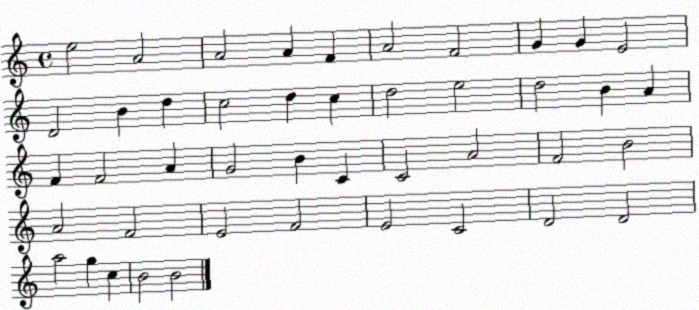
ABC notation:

X:1
T:
M:C
L:1/8
K:C
e4 A4 | A4 A2 F2 | A4 F4 | G2 G2 E4 |
D4 B2 d2 | c4 d2 c2 | d4 e4 | d4 B2 A2 |
F2 F4 A2 | G4 B2 C2 | C4 A4 | F4 B4 |
A4 F4 | E4 F4 | E4 C4 | D4 D4 |
a4 g2 c2 | B4 B4 |]